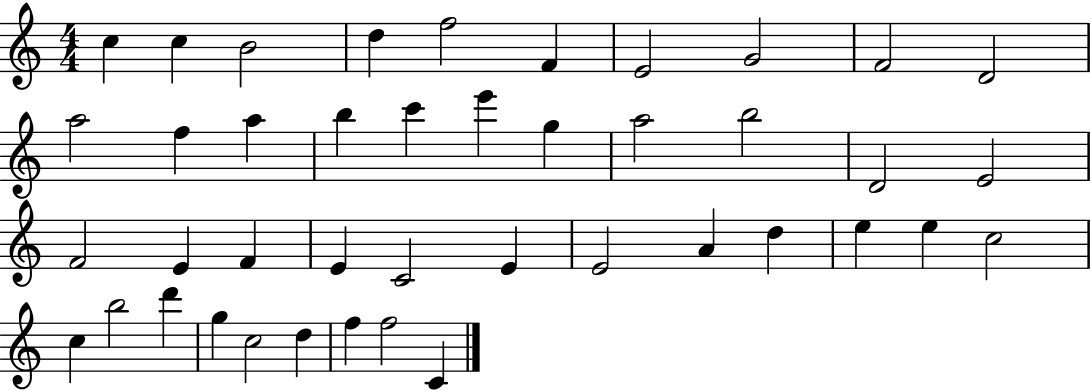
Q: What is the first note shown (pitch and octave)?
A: C5